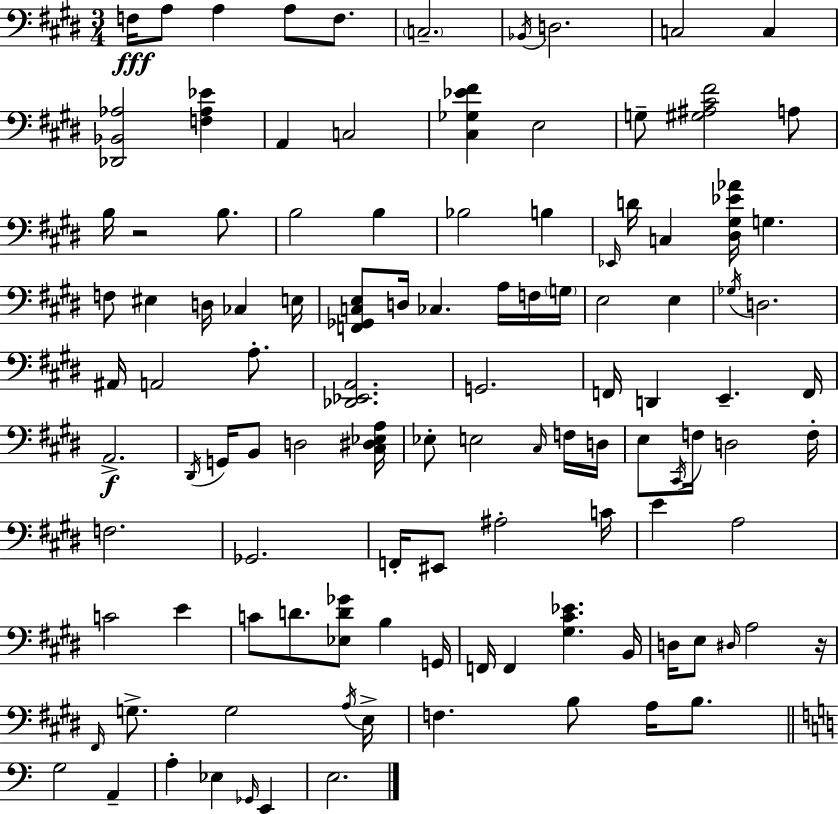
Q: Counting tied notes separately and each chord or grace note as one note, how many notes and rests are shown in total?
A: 111